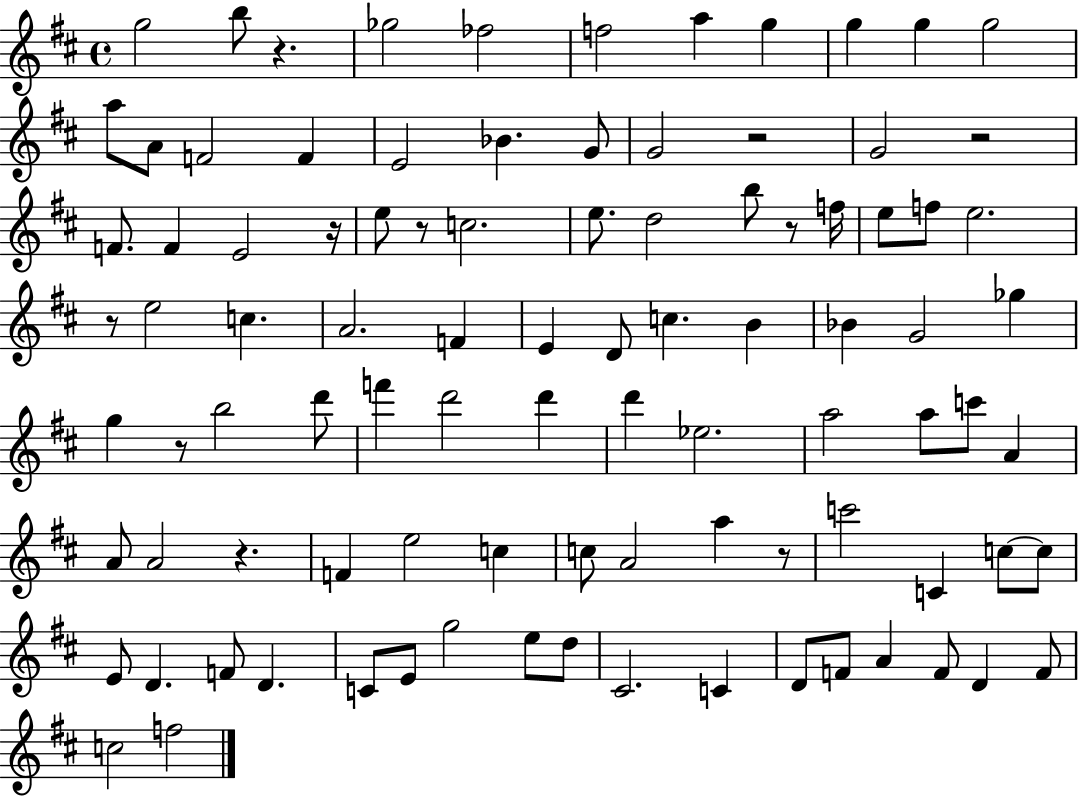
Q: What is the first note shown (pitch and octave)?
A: G5